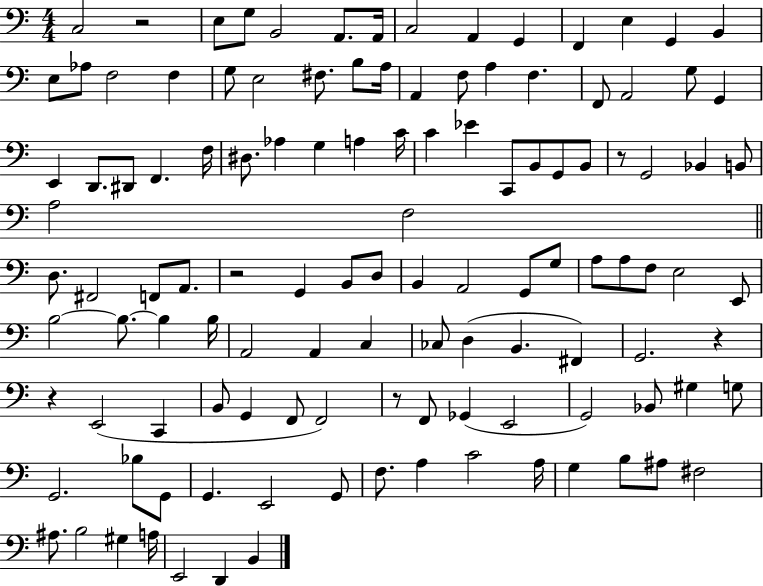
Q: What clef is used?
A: bass